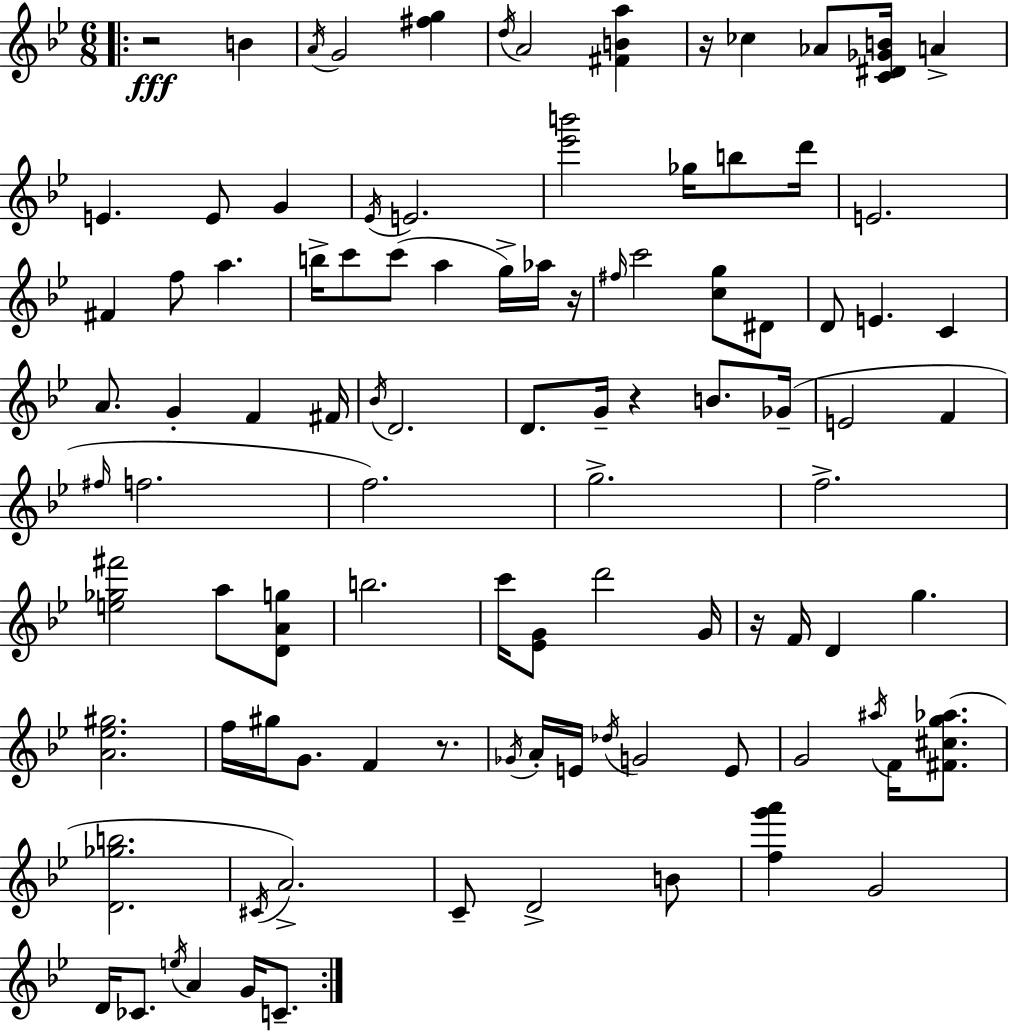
X:1
T:
M:6/8
L:1/8
K:Gm
|: !fff!z4 =B2 | {/A/2} G4 [^fg]2 | {/d/2} A4 [^F=Ba]2 | z/2 _c2 _A [=C^D_G=B]/2 !accent!=A2 |
=E3 =E G2 | {/E/2} =E6 | [e'=b']4 _g/2 =b d'/2 | =E6 |
^F2 =f a3 | !accent!=b/2 c' (c' a2 !accent!g/2) _a/2 z/2 | {^f/2} c'4 [cg] ^D | D =E3 C2 |
A3/2 .G2 F2 ^F/2 | {/B/2} D6 | D3/2 !tenuto!G/2 z2 =B3/2 (!tenuto!_G/2 | =E4 F2 |
{^f/2} =f6 | f6) | !accent!g6 | !accent!f6 |
[=e_g^f']4 a [DA=g] | =b6 | c'/2 [EG] d'4 G/2 | z/2 F/2 D2 g3 |
[Ae^g]6 | f/2 ^g/2 =G3/2 F2 z3/2 | {/_G/2} .A/2 =E/2 {/_d/2} =G4 =E | G4 {/^a/2} F/2 ([^F^cg_a]3/2 |
[D_g=b]6 | {/^C/2} !accent!A6) | !tenuto!C !accent!D4 =B | [fg'a']2 G4 |
D/2 _C3/2 {/=e/2} A2 G/2 !tenuto!=C3/2 :|